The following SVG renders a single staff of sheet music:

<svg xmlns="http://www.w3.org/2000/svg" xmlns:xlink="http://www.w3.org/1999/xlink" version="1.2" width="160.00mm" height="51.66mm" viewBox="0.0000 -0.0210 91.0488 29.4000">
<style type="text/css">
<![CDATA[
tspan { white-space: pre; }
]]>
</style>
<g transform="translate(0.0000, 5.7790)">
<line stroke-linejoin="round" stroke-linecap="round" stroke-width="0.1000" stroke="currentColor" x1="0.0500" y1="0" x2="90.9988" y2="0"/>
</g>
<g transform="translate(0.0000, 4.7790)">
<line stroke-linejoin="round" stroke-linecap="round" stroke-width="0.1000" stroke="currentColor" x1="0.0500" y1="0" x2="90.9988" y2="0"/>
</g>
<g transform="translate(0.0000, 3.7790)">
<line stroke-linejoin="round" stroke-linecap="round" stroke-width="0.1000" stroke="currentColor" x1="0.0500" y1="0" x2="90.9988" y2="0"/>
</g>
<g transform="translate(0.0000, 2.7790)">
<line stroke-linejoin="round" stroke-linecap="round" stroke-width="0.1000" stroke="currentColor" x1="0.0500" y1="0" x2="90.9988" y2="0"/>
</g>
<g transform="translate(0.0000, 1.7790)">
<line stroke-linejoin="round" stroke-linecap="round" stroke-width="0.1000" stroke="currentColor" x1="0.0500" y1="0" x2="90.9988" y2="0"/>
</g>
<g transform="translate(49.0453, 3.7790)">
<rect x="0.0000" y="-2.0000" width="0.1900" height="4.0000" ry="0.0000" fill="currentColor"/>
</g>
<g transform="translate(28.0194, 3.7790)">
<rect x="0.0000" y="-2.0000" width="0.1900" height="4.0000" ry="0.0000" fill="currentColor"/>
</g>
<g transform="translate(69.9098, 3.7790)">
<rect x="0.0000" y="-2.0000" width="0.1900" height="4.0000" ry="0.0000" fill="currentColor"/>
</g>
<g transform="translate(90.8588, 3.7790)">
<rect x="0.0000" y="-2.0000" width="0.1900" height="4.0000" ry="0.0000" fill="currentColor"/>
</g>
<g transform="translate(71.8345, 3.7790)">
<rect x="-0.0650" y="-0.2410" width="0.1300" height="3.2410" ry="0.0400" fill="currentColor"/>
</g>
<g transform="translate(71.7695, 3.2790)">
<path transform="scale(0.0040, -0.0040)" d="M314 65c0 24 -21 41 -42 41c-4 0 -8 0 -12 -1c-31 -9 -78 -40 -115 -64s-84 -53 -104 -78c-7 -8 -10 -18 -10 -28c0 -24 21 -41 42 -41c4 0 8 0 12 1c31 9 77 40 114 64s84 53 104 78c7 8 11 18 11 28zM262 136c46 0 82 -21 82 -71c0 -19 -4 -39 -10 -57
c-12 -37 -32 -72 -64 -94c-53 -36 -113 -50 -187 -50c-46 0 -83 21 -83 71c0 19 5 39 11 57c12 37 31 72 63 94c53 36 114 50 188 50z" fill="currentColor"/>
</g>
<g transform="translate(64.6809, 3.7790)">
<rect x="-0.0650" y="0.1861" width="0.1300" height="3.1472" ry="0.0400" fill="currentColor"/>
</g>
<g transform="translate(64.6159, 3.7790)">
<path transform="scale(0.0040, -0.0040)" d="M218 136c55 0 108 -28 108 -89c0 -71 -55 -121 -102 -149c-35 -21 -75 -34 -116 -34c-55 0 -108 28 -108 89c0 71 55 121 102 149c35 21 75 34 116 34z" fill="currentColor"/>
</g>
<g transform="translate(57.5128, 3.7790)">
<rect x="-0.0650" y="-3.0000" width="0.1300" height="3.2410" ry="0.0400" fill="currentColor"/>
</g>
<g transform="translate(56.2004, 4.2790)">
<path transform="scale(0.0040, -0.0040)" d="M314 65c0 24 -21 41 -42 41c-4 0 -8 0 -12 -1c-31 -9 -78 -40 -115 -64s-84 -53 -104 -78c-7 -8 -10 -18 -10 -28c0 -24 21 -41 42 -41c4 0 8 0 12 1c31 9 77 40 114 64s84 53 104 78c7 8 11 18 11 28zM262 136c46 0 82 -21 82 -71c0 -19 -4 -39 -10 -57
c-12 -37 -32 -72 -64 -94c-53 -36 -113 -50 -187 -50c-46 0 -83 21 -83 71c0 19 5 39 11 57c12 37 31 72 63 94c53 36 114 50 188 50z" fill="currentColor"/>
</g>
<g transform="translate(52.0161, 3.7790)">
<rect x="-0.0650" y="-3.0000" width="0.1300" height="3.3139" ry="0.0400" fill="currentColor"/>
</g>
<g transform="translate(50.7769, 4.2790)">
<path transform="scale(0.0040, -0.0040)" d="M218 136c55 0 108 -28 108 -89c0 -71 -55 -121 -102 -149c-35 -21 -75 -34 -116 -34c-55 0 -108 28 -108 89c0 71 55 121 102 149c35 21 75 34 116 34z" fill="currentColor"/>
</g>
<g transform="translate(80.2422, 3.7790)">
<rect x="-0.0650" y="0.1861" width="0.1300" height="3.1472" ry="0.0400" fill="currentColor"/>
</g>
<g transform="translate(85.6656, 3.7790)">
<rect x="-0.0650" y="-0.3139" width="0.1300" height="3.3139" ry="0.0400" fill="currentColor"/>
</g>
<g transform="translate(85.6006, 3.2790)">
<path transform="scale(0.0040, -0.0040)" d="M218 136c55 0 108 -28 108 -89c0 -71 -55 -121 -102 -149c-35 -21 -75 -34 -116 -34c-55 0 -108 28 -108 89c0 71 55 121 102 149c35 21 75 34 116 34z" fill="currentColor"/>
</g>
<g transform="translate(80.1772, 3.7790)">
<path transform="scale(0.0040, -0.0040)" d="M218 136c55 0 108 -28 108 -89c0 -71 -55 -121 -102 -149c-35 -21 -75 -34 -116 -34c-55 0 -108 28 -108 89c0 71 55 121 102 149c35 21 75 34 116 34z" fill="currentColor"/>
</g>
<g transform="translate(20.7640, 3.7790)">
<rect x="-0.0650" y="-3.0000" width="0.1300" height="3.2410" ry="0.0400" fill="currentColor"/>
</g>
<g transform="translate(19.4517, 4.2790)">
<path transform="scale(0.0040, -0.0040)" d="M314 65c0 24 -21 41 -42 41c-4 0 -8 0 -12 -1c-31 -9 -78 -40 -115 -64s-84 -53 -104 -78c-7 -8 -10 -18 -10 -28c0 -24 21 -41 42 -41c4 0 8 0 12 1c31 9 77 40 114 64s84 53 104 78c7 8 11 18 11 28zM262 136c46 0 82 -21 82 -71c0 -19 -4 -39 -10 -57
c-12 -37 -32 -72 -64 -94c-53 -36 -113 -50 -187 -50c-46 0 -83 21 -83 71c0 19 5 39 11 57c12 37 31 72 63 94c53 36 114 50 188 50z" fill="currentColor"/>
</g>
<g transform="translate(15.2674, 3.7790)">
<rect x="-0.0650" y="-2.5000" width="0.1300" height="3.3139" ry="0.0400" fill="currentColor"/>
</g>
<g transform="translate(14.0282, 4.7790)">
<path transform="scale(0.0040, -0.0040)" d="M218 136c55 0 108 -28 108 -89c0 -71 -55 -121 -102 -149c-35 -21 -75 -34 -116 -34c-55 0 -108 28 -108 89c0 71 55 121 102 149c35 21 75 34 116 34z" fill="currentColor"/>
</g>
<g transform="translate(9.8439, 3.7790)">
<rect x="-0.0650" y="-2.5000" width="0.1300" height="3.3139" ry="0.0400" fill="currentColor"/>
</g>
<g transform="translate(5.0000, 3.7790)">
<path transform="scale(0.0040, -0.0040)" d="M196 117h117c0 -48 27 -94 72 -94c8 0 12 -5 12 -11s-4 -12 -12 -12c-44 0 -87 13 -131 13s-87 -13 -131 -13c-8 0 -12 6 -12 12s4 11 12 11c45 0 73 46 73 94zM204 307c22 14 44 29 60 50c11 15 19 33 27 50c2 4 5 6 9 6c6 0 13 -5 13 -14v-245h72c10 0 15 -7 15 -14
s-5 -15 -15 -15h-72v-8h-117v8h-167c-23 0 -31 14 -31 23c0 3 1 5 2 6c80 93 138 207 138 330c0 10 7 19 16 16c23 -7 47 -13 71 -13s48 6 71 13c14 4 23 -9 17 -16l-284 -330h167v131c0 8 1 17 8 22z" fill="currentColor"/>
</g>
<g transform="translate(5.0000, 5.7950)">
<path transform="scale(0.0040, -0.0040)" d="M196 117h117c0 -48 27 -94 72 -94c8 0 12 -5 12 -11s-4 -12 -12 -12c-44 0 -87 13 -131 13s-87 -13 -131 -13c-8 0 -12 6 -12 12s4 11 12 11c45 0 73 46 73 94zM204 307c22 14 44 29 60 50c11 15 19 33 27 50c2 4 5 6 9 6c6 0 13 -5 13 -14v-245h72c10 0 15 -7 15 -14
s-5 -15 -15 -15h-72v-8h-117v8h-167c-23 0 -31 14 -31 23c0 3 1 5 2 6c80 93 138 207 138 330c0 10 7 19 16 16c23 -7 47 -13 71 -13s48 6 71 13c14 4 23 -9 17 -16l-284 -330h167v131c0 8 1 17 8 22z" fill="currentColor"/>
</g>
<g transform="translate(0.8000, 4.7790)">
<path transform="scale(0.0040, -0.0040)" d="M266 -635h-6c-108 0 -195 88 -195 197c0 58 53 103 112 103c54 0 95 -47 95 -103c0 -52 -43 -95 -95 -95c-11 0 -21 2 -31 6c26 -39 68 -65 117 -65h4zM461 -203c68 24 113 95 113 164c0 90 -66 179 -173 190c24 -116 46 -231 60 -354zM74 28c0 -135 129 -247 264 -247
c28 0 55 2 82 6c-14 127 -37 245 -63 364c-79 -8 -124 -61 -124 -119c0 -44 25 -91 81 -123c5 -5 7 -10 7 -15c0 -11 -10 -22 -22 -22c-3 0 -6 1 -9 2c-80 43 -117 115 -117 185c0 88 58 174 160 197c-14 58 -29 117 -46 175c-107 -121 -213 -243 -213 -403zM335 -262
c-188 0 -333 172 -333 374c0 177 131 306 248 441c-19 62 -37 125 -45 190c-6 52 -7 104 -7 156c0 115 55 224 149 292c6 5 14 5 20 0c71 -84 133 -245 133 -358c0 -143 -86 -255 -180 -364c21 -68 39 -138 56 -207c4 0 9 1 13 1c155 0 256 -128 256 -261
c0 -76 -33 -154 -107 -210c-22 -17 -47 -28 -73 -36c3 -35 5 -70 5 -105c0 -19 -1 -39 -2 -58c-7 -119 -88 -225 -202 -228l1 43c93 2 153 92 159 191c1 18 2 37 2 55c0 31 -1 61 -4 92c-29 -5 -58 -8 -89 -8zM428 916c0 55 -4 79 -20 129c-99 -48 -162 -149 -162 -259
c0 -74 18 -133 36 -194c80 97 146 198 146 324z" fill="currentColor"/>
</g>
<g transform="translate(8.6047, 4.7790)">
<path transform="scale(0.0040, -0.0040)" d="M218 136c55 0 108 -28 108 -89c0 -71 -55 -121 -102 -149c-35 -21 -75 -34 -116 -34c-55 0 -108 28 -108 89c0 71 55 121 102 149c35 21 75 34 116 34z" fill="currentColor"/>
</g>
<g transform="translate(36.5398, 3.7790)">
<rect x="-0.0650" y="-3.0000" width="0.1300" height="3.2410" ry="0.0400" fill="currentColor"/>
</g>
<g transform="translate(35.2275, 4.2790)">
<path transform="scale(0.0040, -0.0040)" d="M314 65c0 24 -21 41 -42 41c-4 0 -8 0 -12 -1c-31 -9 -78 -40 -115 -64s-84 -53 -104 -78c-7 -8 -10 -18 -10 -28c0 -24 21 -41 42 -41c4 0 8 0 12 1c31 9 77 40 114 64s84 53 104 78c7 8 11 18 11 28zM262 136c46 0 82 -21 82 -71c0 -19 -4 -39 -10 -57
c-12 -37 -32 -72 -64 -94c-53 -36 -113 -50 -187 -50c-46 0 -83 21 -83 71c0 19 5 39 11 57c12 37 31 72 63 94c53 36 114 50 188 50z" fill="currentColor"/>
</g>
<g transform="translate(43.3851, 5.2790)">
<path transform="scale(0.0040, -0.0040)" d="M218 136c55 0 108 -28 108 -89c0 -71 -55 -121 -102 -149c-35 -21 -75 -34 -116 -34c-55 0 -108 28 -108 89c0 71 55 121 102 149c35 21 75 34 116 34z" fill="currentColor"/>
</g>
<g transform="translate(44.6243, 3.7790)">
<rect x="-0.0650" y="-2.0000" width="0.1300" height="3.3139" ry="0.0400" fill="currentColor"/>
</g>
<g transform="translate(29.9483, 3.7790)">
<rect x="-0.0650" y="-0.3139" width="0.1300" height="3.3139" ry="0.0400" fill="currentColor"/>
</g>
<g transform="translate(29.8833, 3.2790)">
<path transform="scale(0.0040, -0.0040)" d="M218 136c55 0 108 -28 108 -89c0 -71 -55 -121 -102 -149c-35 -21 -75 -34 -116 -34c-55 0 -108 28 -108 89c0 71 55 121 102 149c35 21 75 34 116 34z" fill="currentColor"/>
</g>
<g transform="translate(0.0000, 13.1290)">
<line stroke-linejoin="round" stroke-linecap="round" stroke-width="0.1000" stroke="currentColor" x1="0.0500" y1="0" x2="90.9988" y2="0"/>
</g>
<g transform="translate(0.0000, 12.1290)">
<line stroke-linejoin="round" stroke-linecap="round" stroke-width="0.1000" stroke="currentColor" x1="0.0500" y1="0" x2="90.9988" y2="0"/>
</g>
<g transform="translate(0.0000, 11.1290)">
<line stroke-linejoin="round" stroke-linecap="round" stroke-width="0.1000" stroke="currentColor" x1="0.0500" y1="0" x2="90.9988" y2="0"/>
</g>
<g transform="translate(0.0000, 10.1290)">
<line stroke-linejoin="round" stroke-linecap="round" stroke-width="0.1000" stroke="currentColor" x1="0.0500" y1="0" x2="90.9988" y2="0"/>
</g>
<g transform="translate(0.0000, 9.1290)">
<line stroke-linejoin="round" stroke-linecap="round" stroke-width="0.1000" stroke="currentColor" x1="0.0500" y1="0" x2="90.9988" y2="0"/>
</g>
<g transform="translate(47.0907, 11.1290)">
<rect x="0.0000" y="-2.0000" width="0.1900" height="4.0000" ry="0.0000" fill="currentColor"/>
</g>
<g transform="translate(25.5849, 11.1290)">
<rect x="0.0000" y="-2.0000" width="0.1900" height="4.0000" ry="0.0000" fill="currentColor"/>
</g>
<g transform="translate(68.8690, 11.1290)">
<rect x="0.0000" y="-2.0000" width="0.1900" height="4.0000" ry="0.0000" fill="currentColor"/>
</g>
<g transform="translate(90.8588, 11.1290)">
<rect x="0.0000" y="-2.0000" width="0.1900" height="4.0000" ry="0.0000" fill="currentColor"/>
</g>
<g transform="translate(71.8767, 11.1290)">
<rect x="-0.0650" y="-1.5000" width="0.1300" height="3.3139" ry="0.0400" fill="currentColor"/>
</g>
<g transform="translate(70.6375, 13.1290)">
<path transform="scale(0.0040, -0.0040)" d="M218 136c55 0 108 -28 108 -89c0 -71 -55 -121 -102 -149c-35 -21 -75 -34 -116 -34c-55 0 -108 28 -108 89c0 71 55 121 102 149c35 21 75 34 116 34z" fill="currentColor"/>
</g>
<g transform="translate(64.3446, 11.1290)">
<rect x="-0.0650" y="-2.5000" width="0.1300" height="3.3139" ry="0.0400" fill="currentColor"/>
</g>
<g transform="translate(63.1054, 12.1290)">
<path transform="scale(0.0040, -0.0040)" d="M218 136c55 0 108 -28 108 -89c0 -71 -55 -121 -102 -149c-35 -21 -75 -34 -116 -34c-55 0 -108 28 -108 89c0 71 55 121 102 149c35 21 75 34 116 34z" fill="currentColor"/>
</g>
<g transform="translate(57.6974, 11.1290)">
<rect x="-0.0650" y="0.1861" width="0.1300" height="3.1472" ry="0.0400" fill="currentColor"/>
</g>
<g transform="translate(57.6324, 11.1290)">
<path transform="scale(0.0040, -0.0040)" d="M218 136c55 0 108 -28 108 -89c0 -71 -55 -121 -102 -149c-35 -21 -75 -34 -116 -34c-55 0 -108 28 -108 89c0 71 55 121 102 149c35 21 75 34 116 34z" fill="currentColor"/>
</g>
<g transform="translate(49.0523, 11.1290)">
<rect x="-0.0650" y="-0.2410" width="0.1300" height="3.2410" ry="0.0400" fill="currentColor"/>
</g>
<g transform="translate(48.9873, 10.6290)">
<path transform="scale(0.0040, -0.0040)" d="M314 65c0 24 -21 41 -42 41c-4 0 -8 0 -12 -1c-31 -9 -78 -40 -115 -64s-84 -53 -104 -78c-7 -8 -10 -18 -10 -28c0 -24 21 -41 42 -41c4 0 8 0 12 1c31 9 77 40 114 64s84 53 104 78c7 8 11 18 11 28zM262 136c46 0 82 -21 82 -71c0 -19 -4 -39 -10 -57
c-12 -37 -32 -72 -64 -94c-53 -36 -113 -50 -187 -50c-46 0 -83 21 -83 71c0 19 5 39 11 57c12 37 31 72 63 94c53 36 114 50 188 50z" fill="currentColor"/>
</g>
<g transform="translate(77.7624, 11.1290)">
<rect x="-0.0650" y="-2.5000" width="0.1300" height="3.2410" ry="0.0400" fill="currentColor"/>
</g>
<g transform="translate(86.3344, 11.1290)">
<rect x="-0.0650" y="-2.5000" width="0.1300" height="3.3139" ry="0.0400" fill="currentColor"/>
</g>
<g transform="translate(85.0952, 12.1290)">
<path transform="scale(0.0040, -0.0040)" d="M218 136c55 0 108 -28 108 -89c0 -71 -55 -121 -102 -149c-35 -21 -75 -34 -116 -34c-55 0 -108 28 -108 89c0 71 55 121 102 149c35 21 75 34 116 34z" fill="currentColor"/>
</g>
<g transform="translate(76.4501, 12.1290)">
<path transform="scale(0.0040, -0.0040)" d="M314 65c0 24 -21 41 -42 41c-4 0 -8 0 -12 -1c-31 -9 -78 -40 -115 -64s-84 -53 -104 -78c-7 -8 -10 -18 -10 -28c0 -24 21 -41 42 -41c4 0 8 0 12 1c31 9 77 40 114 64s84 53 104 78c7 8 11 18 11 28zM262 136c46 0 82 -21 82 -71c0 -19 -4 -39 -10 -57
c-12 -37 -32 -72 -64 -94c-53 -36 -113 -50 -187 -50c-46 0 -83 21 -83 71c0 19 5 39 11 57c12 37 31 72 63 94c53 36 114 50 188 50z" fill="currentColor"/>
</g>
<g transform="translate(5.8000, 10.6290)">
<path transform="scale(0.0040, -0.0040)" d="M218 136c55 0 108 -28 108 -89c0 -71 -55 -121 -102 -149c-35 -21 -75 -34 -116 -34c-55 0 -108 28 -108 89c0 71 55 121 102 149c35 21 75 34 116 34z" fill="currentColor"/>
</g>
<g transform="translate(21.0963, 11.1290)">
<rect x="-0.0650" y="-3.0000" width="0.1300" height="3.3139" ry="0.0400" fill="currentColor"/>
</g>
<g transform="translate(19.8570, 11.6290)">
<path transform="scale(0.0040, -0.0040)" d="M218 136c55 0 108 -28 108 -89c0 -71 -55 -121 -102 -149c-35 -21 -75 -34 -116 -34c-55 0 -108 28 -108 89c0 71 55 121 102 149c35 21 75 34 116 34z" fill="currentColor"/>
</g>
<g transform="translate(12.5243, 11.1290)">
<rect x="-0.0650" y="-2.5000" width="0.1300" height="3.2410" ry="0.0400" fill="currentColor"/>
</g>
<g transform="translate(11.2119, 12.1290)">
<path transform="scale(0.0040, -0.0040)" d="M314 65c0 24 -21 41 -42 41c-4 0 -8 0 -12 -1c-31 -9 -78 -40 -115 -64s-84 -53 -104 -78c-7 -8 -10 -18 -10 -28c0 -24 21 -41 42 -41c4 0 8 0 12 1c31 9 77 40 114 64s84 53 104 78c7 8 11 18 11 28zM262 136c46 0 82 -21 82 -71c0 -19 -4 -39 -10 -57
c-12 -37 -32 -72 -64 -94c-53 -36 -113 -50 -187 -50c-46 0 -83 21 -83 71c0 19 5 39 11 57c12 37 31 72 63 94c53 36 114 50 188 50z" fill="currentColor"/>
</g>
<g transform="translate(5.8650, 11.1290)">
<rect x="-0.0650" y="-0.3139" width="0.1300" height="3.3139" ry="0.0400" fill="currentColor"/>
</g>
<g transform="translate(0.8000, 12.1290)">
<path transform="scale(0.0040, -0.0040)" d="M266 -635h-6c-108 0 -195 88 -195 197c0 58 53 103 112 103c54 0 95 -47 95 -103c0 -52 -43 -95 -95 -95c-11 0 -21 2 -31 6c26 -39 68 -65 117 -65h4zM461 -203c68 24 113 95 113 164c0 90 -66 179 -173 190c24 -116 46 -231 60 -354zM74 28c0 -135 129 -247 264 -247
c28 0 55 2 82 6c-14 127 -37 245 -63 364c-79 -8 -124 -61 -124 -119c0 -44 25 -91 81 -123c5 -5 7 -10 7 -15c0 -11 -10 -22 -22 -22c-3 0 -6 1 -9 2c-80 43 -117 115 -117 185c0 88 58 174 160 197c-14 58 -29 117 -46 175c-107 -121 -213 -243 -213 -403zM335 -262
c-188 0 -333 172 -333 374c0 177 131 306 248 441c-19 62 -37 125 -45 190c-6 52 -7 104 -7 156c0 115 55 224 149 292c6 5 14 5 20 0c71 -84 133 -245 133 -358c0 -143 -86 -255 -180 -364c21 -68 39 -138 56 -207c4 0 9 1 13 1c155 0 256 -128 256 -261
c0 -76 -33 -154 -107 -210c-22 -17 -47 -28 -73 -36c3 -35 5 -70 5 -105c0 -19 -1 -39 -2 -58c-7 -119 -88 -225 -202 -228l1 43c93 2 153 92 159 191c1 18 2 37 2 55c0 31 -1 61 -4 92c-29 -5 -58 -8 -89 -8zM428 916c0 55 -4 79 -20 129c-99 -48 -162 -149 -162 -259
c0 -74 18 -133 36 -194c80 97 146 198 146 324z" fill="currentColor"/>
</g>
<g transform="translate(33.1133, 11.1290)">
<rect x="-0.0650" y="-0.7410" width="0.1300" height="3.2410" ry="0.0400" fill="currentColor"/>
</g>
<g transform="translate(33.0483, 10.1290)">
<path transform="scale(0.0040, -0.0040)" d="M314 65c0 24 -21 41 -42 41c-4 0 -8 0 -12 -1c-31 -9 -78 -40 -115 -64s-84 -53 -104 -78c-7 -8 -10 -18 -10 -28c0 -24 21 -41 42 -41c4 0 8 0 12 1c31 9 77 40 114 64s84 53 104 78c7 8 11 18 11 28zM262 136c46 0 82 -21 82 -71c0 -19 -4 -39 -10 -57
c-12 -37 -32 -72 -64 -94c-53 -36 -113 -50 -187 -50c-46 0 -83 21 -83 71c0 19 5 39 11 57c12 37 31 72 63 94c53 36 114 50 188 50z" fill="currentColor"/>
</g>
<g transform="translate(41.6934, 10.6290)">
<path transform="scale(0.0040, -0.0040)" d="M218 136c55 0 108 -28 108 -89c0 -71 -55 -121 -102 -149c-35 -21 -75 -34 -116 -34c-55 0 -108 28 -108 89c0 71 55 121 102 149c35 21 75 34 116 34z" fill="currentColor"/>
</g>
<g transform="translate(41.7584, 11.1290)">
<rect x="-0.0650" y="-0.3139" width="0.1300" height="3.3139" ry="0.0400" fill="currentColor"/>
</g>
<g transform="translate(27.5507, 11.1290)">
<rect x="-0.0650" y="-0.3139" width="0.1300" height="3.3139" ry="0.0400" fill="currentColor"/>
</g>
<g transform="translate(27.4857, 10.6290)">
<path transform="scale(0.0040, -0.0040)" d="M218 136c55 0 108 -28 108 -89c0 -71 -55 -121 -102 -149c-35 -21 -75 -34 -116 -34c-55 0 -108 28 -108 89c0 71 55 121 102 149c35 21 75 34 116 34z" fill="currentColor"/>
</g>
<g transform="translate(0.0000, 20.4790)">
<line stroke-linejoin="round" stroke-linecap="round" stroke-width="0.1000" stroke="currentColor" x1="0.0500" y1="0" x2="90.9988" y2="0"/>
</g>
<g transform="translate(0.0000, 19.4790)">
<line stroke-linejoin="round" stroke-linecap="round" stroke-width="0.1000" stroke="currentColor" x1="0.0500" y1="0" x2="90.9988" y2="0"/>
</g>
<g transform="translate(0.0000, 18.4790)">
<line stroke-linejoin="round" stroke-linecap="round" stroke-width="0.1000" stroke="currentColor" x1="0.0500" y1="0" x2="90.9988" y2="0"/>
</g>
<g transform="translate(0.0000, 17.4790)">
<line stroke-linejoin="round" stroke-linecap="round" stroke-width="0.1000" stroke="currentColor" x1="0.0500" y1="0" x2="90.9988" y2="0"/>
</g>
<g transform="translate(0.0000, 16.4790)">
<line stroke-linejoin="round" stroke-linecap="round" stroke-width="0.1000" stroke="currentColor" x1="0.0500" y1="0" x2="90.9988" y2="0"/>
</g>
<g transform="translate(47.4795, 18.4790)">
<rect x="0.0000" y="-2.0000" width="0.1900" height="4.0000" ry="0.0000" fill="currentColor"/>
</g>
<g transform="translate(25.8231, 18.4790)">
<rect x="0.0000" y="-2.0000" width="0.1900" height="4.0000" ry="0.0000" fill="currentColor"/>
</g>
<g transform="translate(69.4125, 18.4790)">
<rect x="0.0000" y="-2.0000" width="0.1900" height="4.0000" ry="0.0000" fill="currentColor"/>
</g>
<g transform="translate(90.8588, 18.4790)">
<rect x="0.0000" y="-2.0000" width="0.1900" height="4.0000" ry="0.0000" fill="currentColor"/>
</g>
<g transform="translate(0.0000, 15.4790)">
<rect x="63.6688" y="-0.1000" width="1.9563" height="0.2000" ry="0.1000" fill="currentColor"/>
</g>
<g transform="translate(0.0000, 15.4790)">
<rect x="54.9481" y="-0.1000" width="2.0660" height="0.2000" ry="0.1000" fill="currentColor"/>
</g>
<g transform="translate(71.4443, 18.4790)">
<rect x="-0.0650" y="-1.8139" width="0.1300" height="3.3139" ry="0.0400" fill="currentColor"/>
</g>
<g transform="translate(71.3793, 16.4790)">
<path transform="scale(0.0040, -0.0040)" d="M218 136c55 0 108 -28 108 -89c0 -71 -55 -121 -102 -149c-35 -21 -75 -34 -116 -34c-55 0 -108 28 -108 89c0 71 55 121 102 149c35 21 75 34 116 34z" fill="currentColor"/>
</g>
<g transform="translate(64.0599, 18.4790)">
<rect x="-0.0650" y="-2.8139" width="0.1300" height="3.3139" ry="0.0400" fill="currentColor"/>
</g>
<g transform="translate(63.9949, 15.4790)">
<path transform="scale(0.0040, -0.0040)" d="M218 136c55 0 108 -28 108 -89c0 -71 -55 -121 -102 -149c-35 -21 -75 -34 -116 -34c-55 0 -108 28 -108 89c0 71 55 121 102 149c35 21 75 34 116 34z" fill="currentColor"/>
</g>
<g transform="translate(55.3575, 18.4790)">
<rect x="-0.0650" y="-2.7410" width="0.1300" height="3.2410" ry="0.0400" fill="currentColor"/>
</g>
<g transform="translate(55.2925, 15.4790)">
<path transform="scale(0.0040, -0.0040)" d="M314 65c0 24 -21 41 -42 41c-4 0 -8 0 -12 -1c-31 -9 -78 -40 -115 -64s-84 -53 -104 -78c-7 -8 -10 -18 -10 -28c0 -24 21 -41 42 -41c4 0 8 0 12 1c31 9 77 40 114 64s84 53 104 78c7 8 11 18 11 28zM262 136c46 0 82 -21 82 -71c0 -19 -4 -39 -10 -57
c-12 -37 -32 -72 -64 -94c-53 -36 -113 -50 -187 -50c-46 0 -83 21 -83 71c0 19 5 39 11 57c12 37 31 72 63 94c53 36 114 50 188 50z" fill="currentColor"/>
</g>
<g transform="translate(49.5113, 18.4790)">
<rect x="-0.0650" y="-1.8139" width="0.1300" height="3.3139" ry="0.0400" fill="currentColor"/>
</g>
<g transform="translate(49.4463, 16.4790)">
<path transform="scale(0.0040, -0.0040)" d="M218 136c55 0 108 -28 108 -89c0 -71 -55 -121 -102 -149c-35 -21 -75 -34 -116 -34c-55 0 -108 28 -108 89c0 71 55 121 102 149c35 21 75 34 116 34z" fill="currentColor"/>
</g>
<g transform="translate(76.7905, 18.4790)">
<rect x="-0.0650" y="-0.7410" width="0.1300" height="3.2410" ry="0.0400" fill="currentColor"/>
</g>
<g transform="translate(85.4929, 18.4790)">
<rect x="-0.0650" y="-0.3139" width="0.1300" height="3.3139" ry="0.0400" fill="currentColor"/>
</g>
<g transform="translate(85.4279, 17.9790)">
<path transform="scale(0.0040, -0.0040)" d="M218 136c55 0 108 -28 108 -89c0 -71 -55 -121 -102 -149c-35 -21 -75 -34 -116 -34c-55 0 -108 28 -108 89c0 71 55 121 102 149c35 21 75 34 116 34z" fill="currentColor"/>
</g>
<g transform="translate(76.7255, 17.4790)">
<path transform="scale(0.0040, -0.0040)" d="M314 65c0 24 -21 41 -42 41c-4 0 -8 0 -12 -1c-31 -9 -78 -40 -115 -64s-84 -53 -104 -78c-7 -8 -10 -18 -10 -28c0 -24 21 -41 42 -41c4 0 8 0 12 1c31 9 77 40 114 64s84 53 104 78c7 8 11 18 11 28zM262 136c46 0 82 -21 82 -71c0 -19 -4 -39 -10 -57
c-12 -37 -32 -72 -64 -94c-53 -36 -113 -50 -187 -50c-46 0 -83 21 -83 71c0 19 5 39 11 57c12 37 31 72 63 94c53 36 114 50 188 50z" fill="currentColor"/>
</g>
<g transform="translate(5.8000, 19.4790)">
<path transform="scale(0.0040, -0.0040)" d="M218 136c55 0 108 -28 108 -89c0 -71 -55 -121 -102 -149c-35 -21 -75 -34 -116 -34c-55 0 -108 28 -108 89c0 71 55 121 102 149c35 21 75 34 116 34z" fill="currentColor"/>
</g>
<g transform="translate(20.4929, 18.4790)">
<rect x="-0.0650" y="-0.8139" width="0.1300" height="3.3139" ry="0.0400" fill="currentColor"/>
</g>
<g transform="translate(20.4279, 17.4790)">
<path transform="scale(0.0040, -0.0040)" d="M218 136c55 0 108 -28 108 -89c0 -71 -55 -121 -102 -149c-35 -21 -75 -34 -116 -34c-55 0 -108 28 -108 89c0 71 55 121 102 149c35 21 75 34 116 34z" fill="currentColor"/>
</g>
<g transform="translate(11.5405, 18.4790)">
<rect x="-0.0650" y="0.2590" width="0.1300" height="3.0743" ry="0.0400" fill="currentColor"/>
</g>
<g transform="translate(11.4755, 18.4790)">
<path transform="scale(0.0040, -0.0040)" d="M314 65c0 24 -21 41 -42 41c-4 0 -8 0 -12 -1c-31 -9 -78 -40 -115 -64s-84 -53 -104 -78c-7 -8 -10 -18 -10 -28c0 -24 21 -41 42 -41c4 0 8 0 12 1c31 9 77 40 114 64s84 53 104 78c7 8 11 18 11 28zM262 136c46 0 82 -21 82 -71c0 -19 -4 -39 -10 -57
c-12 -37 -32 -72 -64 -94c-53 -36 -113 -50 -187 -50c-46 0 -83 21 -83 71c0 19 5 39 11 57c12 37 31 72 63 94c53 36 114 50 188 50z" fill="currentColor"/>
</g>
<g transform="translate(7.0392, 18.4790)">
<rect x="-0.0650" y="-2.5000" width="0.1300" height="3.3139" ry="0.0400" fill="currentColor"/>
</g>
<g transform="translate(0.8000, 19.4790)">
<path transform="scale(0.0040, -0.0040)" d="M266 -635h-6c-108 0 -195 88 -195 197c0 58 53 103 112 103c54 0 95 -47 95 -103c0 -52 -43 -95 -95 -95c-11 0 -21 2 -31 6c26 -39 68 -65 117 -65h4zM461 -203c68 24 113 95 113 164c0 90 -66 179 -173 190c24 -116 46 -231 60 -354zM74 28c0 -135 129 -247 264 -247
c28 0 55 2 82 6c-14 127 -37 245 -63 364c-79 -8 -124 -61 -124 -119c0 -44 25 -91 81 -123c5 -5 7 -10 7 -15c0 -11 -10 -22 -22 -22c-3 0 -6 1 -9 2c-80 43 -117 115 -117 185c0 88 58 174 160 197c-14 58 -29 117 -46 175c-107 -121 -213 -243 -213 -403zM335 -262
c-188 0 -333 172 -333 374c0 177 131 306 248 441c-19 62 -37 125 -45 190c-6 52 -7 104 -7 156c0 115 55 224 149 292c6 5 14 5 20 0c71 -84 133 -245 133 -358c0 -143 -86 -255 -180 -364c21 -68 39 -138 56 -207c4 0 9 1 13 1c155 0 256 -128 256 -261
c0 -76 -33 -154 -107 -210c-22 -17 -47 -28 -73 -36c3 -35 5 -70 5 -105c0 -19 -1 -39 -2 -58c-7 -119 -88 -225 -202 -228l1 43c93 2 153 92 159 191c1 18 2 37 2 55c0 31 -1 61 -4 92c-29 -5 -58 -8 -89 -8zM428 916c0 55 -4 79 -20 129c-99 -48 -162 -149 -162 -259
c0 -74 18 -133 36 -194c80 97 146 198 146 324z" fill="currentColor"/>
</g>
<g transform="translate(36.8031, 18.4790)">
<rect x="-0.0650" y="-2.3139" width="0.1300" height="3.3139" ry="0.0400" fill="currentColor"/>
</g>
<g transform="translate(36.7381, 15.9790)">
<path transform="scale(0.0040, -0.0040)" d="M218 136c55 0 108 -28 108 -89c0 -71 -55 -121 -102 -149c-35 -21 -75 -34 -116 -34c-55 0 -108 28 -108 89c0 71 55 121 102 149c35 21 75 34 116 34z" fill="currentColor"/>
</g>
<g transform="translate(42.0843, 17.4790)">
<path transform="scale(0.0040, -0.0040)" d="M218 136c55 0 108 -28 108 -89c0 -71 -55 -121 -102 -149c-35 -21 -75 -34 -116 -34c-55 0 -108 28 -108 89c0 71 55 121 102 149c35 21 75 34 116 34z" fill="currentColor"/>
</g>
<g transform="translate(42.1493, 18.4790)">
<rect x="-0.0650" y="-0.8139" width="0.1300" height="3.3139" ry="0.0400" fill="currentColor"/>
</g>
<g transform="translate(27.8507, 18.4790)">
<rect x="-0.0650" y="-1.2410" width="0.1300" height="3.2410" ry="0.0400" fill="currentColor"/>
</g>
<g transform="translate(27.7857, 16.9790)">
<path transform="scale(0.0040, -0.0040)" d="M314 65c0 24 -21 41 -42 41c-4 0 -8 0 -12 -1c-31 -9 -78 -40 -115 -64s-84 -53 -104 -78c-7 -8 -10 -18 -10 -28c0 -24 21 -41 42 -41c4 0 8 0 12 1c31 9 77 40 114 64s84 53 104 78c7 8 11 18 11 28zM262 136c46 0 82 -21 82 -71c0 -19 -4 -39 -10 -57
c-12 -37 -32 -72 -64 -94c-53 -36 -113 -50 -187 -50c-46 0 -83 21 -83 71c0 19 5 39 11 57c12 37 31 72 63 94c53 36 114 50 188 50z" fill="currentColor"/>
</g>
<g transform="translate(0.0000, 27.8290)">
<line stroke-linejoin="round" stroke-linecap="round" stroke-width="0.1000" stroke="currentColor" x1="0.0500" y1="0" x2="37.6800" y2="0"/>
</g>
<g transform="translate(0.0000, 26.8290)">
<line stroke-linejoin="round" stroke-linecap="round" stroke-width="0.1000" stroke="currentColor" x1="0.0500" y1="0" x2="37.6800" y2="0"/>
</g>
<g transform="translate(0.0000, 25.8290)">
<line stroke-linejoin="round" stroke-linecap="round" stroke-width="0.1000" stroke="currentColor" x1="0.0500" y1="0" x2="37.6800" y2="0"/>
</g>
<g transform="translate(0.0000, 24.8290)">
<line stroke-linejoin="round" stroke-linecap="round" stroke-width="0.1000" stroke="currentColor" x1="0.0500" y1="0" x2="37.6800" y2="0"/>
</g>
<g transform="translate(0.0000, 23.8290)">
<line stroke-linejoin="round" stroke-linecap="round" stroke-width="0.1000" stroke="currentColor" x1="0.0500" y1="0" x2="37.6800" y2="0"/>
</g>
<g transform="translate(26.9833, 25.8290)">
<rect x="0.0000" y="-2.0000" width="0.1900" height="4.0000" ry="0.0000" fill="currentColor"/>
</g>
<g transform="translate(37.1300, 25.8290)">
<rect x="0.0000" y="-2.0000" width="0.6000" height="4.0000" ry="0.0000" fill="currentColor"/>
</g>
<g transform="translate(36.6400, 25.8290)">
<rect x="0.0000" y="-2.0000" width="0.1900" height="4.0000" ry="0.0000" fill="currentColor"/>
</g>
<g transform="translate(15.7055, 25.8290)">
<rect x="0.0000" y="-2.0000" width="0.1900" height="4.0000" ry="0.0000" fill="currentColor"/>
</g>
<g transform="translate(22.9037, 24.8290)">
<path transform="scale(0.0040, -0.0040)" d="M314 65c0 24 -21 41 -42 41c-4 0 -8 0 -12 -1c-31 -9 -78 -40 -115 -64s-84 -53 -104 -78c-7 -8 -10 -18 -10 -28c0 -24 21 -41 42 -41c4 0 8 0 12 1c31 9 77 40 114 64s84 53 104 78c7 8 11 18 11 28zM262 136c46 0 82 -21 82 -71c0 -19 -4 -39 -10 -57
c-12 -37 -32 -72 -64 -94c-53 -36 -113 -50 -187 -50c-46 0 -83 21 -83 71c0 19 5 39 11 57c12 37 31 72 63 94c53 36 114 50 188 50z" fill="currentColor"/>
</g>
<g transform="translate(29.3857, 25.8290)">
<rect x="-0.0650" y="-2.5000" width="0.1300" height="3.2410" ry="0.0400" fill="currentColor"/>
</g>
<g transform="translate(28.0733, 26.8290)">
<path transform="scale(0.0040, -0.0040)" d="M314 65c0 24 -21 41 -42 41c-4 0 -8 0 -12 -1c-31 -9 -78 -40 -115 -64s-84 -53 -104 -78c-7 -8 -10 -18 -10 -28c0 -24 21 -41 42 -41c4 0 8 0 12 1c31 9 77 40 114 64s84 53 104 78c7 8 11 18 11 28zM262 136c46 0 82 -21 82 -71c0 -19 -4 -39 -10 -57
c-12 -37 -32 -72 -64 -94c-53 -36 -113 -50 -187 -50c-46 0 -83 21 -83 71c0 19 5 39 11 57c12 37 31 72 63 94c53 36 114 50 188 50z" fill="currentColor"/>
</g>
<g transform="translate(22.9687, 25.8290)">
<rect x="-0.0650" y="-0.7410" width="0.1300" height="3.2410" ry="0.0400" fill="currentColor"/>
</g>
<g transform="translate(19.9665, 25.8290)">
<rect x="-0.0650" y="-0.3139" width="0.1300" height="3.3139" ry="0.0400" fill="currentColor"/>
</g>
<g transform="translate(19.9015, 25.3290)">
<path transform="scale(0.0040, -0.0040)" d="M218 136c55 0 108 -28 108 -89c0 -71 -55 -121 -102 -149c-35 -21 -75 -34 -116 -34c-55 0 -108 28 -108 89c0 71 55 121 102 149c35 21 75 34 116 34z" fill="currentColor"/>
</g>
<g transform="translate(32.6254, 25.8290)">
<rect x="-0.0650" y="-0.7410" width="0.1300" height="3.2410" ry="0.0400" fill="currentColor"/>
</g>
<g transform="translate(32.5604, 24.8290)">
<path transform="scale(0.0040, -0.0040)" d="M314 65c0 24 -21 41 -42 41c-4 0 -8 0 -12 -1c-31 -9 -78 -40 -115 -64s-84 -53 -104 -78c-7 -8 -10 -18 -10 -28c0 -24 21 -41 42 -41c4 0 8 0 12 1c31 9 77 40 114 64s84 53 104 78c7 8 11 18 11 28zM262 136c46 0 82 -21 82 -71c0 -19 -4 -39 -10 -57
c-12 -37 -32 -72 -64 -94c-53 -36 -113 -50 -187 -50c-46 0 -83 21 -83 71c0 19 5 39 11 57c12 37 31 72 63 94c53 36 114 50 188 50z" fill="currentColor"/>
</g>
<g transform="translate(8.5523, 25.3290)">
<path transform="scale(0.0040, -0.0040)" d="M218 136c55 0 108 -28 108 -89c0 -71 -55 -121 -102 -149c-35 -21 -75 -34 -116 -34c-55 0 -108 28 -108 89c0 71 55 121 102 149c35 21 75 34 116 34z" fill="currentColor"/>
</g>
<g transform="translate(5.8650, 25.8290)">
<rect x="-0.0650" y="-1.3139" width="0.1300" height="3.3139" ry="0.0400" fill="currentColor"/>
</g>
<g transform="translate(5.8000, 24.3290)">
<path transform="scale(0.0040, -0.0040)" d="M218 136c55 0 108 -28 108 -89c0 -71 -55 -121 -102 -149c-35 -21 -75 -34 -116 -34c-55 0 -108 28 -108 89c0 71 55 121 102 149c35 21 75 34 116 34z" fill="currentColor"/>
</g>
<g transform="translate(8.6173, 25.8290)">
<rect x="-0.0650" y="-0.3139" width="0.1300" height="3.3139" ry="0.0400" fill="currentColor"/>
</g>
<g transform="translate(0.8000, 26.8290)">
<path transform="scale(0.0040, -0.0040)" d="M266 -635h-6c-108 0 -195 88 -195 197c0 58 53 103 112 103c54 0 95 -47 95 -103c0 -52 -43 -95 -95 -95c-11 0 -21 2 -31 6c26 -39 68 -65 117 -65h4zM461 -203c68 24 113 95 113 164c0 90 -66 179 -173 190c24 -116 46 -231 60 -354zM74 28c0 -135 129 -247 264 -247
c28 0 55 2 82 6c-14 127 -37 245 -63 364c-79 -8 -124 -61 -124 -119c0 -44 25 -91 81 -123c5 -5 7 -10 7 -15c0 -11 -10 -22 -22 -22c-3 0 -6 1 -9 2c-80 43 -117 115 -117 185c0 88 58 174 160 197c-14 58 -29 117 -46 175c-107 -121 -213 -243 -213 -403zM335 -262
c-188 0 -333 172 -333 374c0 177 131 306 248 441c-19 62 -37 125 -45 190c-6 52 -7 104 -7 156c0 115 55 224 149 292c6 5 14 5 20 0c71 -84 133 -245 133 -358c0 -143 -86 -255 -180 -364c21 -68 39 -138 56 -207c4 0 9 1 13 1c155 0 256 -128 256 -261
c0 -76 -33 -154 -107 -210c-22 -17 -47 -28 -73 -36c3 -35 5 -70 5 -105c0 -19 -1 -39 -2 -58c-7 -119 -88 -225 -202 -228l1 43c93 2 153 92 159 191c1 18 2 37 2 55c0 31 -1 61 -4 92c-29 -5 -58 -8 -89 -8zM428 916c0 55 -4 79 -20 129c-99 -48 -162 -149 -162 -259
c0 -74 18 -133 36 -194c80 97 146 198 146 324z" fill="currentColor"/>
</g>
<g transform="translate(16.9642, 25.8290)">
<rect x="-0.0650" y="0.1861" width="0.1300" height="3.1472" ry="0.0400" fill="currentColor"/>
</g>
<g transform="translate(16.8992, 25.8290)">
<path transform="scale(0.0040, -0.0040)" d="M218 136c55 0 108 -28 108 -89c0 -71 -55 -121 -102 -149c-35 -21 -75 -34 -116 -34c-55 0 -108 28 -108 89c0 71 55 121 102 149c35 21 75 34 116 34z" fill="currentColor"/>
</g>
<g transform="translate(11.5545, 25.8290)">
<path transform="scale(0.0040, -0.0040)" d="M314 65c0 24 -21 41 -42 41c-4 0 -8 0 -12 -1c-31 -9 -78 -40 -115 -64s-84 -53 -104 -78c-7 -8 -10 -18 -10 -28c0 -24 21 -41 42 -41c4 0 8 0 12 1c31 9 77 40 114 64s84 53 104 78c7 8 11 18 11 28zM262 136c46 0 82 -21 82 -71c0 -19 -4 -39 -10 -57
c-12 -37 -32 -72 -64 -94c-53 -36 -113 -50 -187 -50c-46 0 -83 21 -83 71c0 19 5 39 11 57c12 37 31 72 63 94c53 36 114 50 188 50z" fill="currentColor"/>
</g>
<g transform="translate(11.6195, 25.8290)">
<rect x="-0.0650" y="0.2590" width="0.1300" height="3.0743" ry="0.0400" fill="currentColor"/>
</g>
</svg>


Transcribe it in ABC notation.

X:1
T:
M:4/4
L:1/8
K:C
G2 G2 A4 | c2 A4 F2 | A2 A4 B2 | c4 B2 c2 |
c2 G4 A2 | c2 d4 c2 | c4 B2 G2 | E2 G4 G2 |
G2 B4 d2 | e4 g2 d2 | f2 a4 a2 | f2 d4 c2 |
e2 c2 B4 | B2 c2 d4 | G4 d4 |]